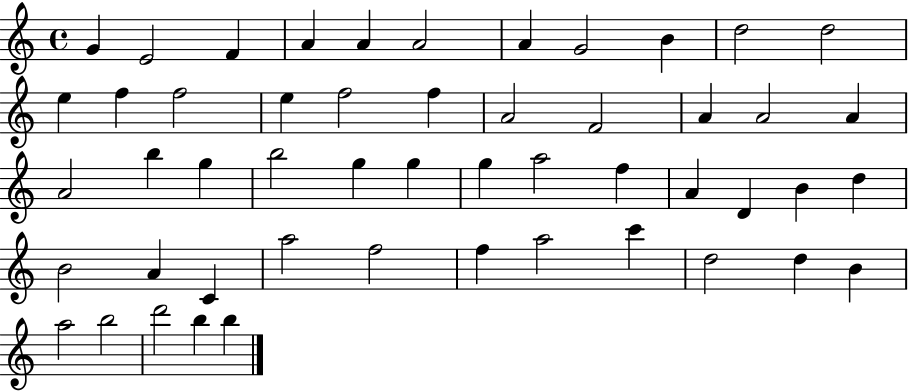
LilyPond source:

{
  \clef treble
  \time 4/4
  \defaultTimeSignature
  \key c \major
  g'4 e'2 f'4 | a'4 a'4 a'2 | a'4 g'2 b'4 | d''2 d''2 | \break e''4 f''4 f''2 | e''4 f''2 f''4 | a'2 f'2 | a'4 a'2 a'4 | \break a'2 b''4 g''4 | b''2 g''4 g''4 | g''4 a''2 f''4 | a'4 d'4 b'4 d''4 | \break b'2 a'4 c'4 | a''2 f''2 | f''4 a''2 c'''4 | d''2 d''4 b'4 | \break a''2 b''2 | d'''2 b''4 b''4 | \bar "|."
}